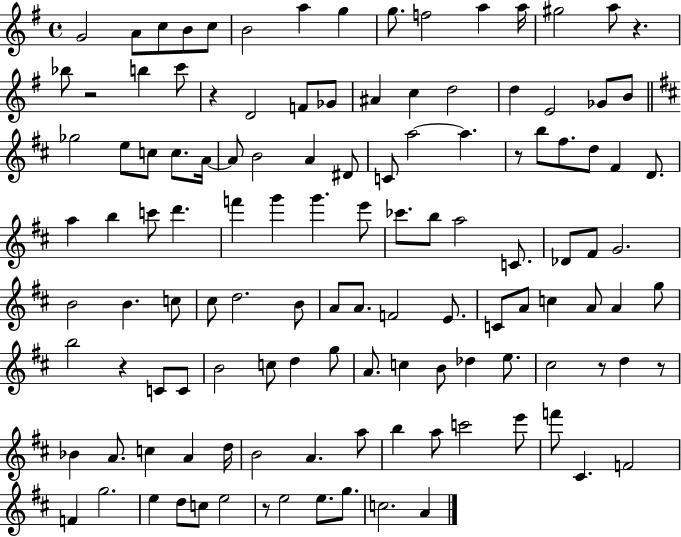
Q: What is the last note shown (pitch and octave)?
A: A4